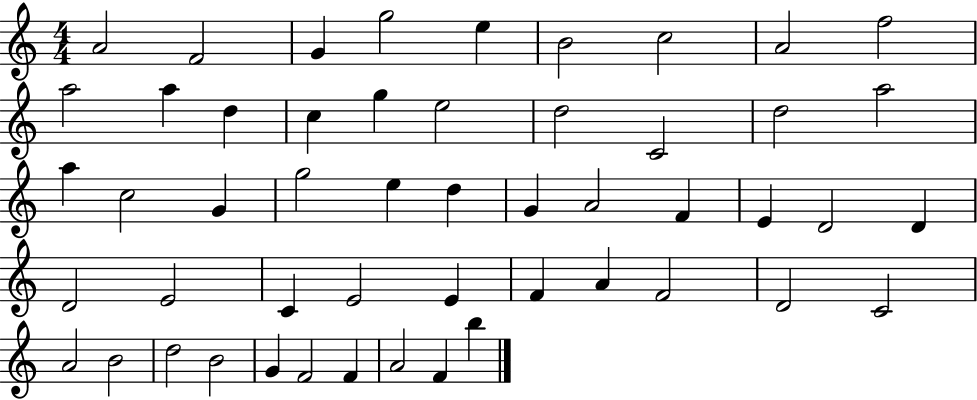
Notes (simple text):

A4/h F4/h G4/q G5/h E5/q B4/h C5/h A4/h F5/h A5/h A5/q D5/q C5/q G5/q E5/h D5/h C4/h D5/h A5/h A5/q C5/h G4/q G5/h E5/q D5/q G4/q A4/h F4/q E4/q D4/h D4/q D4/h E4/h C4/q E4/h E4/q F4/q A4/q F4/h D4/h C4/h A4/h B4/h D5/h B4/h G4/q F4/h F4/q A4/h F4/q B5/q